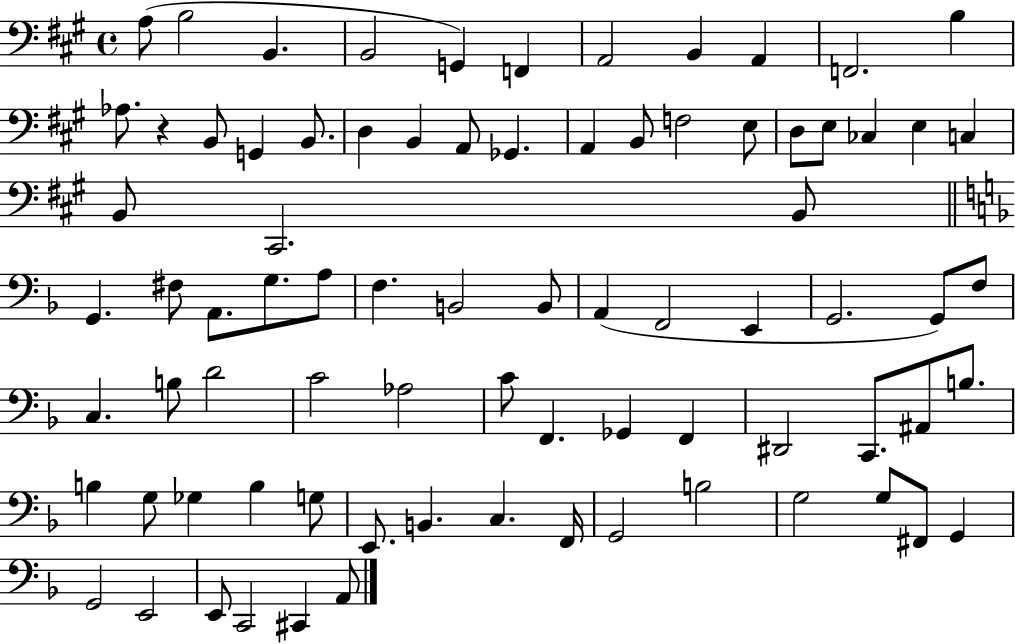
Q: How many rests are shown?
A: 1